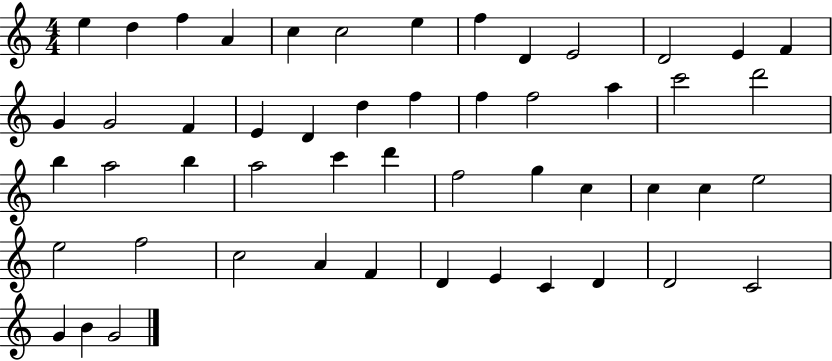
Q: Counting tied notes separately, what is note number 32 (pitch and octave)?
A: F5